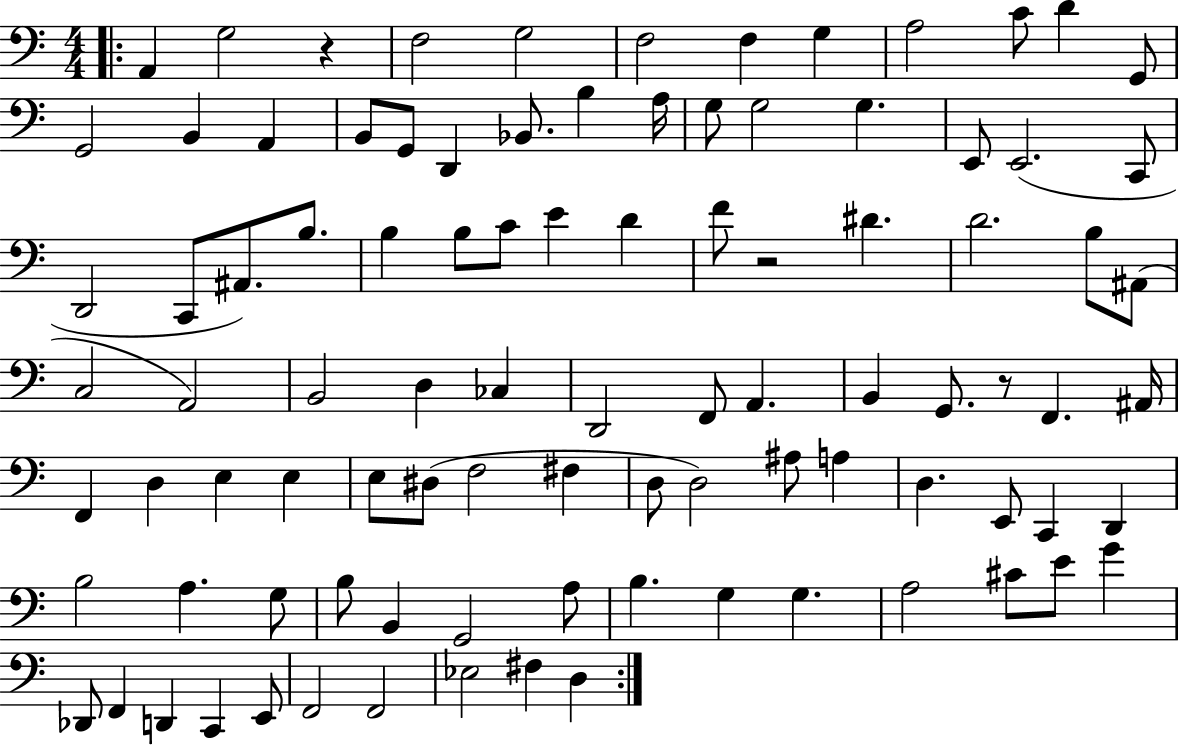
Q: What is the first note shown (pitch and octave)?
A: A2